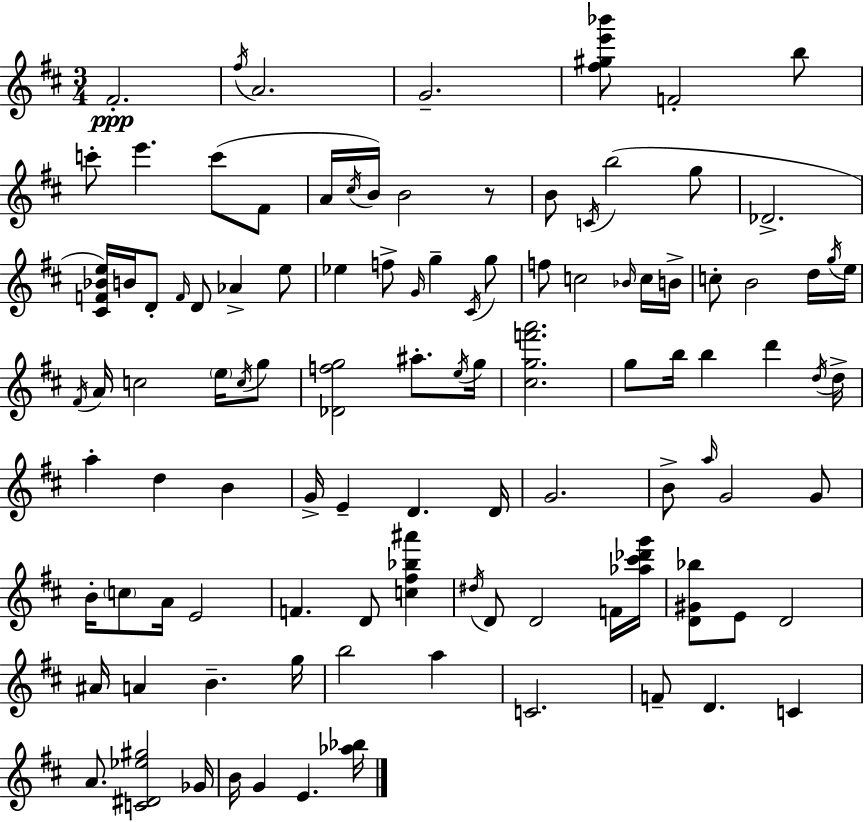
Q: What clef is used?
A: treble